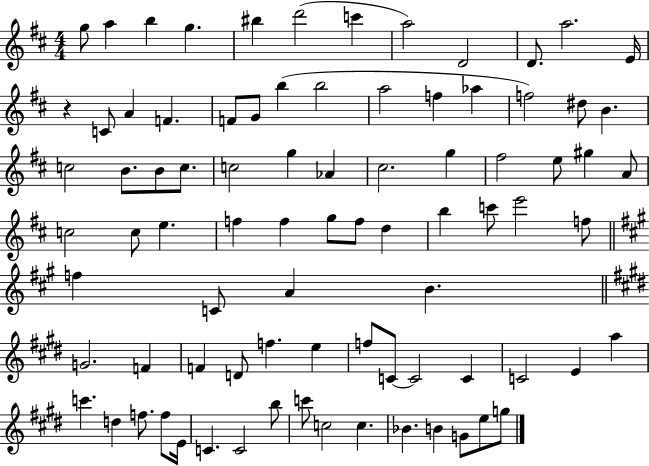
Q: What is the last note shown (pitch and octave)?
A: G5